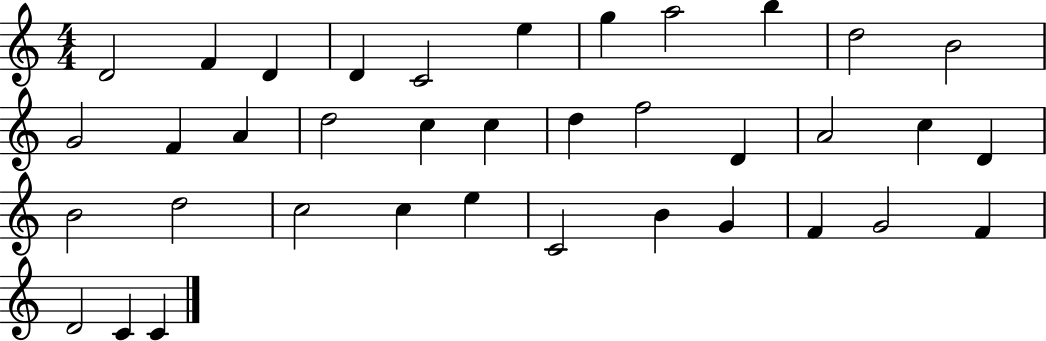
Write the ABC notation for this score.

X:1
T:
M:4/4
L:1/8
K:C
D4 F2 D2 | D2 C4 e2 | g2 a4 b2 | d4 B4 |
G4 F2 A2 | d4 c2 c2 | d2 f4 D2 | A4 c2 D2 |
B4 d4 | c4 c2 e2 | C4 B2 G2 | F2 G4 F2 |
D4 C2 C2 |]